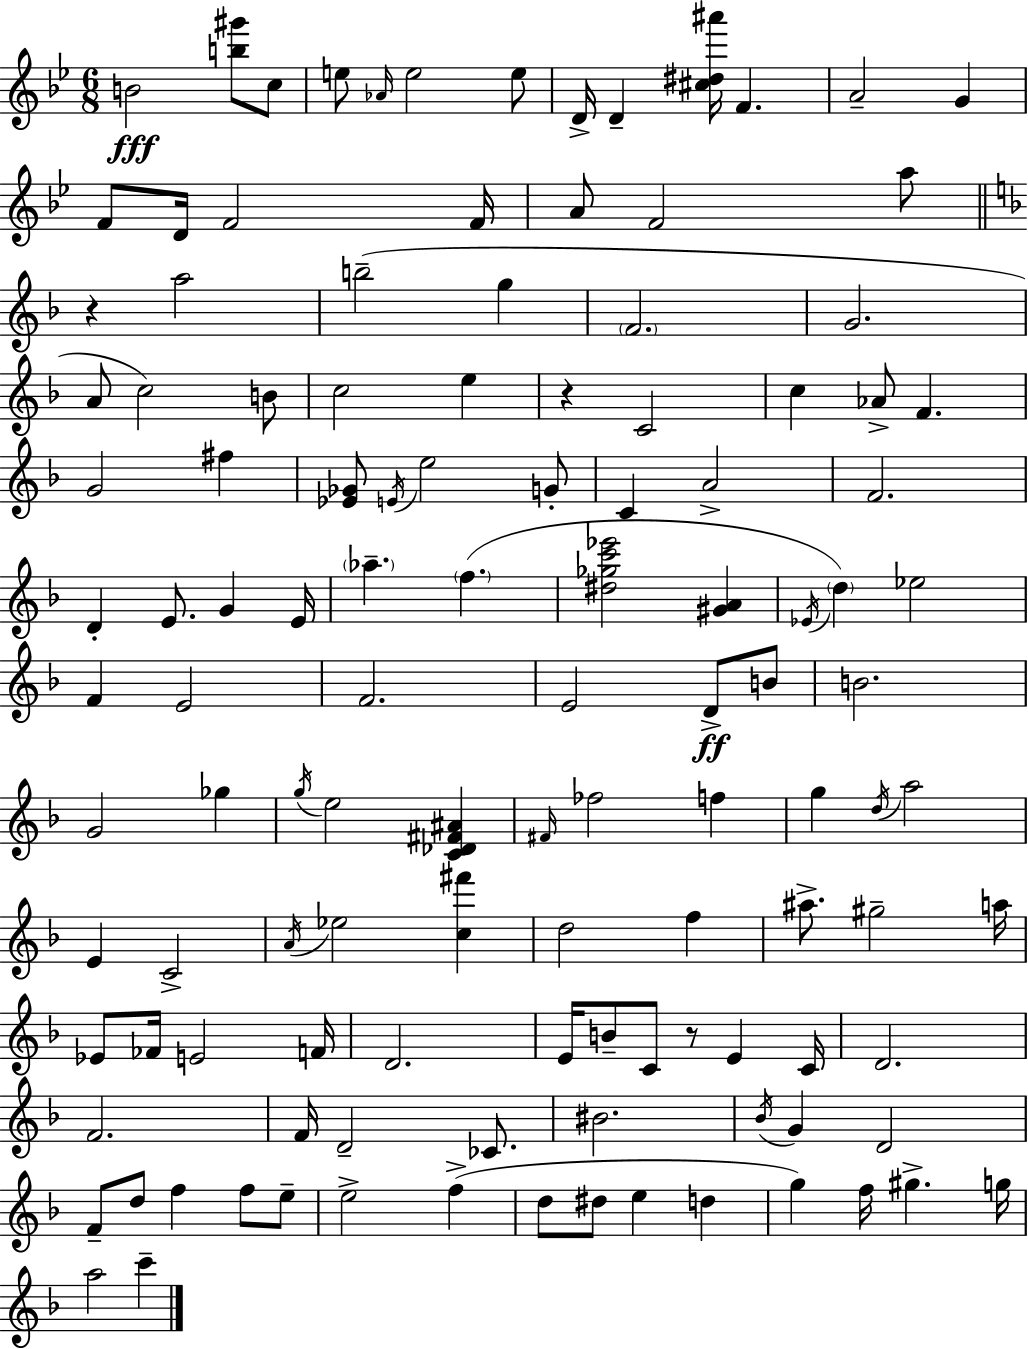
B4/h [B5,G#6]/e C5/e E5/e {Ab4/s} E5/h E5/e D4/s D4/q [C#5,D#5,A#6]/s F4/q. A4/h G4/q F4/e D4/s F4/h F4/s A4/e F4/h A5/e R/q A5/h B5/h G5/q F4/h. G4/h. A4/e C5/h B4/e C5/h E5/q R/q C4/h C5/q Ab4/e F4/q. G4/h F#5/q [Eb4,Gb4]/e {E4/s} E5/h G4/e C4/q A4/h F4/h. D4/q E4/e. G4/q E4/s Ab5/q. F5/q. [D#5,Gb5,C6,Eb6]/h [G#4,A4]/q {Eb4/s} D5/q Eb5/h F4/q E4/h F4/h. E4/h D4/e B4/e B4/h. G4/h Gb5/q {G5/s} E5/h [C4,Db4,F#4,A#4]/q {F#4/s} Fb5/h F5/q G5/q {D5/s} A5/h E4/q C4/h {A4/s} Eb5/h [C5,F#6]/q D5/h F5/q A#5/e. G#5/h A5/s Eb4/e Fb4/s E4/h F4/s D4/h. E4/s B4/e C4/e R/e E4/q C4/s D4/h. F4/h. F4/s D4/h Cb4/e. B#4/h. {Bb4/s} G4/q D4/h F4/e D5/e F5/q F5/e E5/e E5/h F5/q D5/e D#5/e E5/q D5/q G5/q F5/s G#5/q. G5/s A5/h C6/q